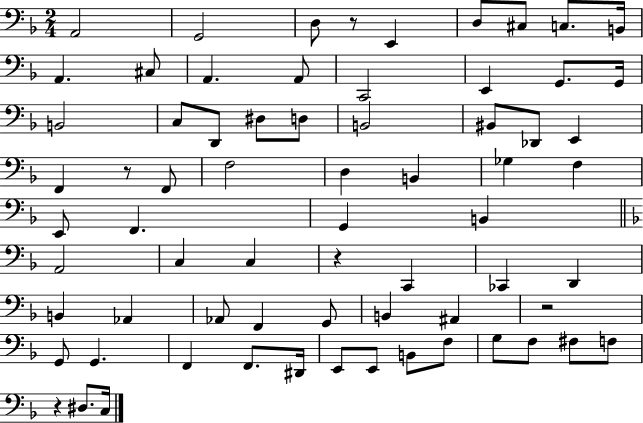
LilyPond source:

{
  \clef bass
  \numericTimeSignature
  \time 2/4
  \key f \major
  a,2 | g,2 | d8 r8 e,4 | d8 cis8 c8. b,16 | \break a,4. cis8 | a,4. a,8 | c,2 | e,4 g,8. g,16 | \break b,2 | c8 d,8 dis8 d8 | b,2 | bis,8 des,8 e,4 | \break f,4 r8 f,8 | f2 | d4 b,4 | ges4 f4 | \break e,8 f,4. | g,4 b,4 | \bar "||" \break \key d \minor a,2 | c4 c4 | r4 c,4 | ces,4 d,4 | \break b,4 aes,4 | aes,8 f,4 g,8 | b,4 ais,4 | r2 | \break g,8 g,4. | f,4 f,8. dis,16 | e,8 e,8 b,8 f8 | g8 f8 fis8 f8 | \break r4 dis8. c16 | \bar "|."
}